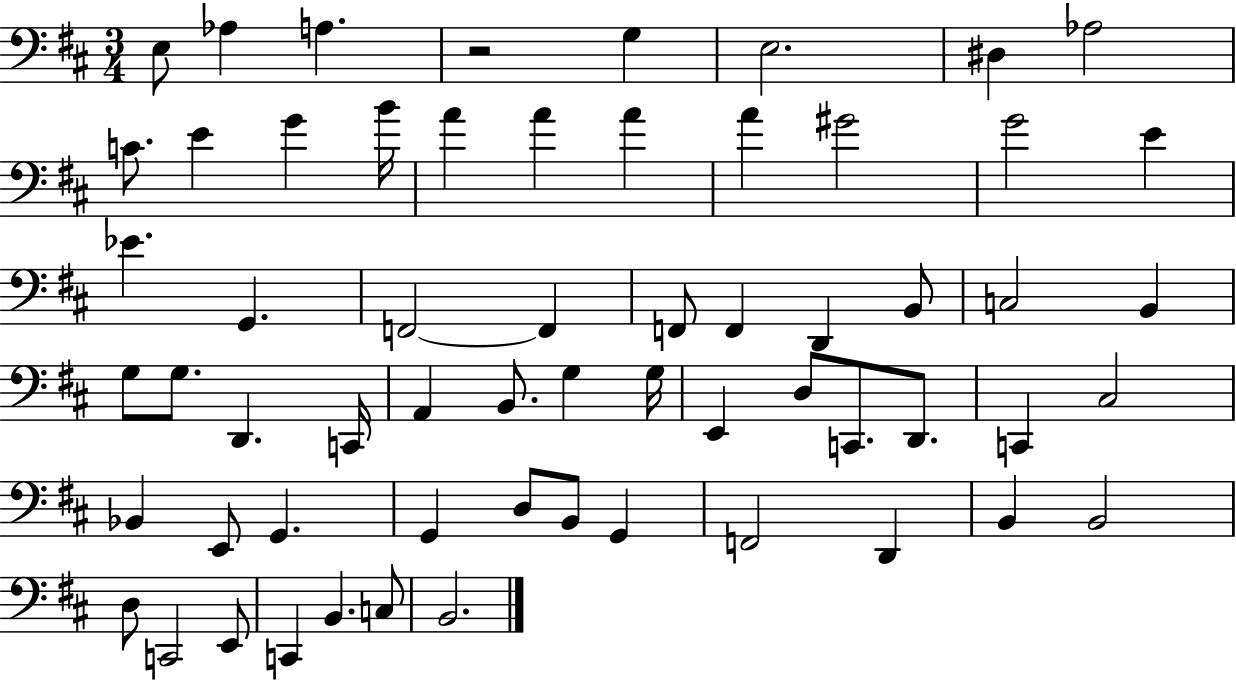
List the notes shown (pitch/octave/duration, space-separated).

E3/e Ab3/q A3/q. R/h G3/q E3/h. D#3/q Ab3/h C4/e. E4/q G4/q B4/s A4/q A4/q A4/q A4/q G#4/h G4/h E4/q Eb4/q. G2/q. F2/h F2/q F2/e F2/q D2/q B2/e C3/h B2/q G3/e G3/e. D2/q. C2/s A2/q B2/e. G3/q G3/s E2/q D3/e C2/e. D2/e. C2/q C#3/h Bb2/q E2/e G2/q. G2/q D3/e B2/e G2/q F2/h D2/q B2/q B2/h D3/e C2/h E2/e C2/q B2/q. C3/e B2/h.